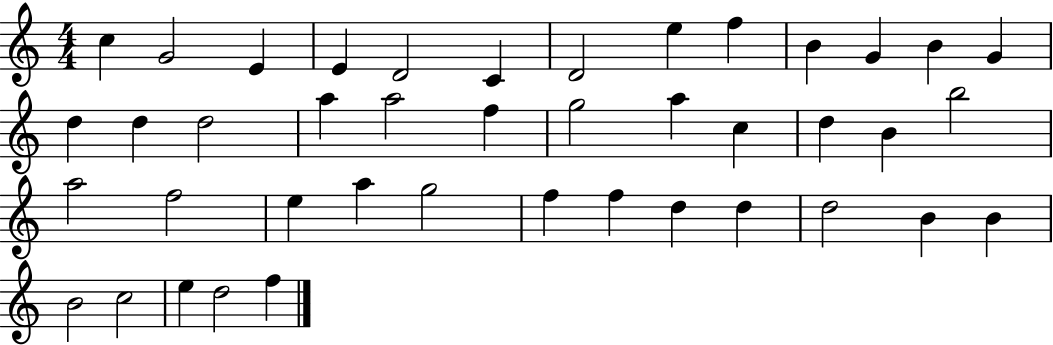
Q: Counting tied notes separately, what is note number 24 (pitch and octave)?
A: B4